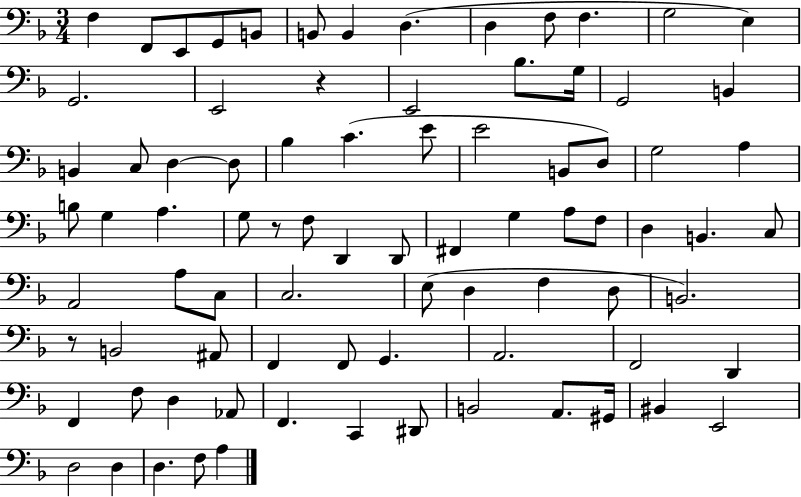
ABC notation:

X:1
T:
M:3/4
L:1/8
K:F clef=bass
F,2 F,, E,, G,, =B,, | =B,, =B,,2 (D,3 | D,2 F, F,3 | G,4 E,2) |
G,,6 | E,,4 z2 | E,,4 B,3/2 G,/2 | G,,4 =B,,2 |
=B,,2 C, D,2- D, | B,2 (C3 E | E4 =B,, D,) | G,4 A,2 |
=B, G,2 A,3 | G, z F, D,,2 D,, | ^F,,2 G,2 A, =F, | D,2 =B,,3 C, |
A,,4 A, C, | C,6 | (E, D,2 F,2 D, | =B,,6) |
z =B,,4 ^A,, | F,,2 F,, G,,3 | A,,6 | F,,4 D,,2 |
F,,2 F, D,2 _A,, | F,,3 C,,2 ^D,, | =B,,4 A,,3/2 ^G,,/2 | ^B,,2 E,,4 |
D,4 D,2 | D,3 F, A,2 |]